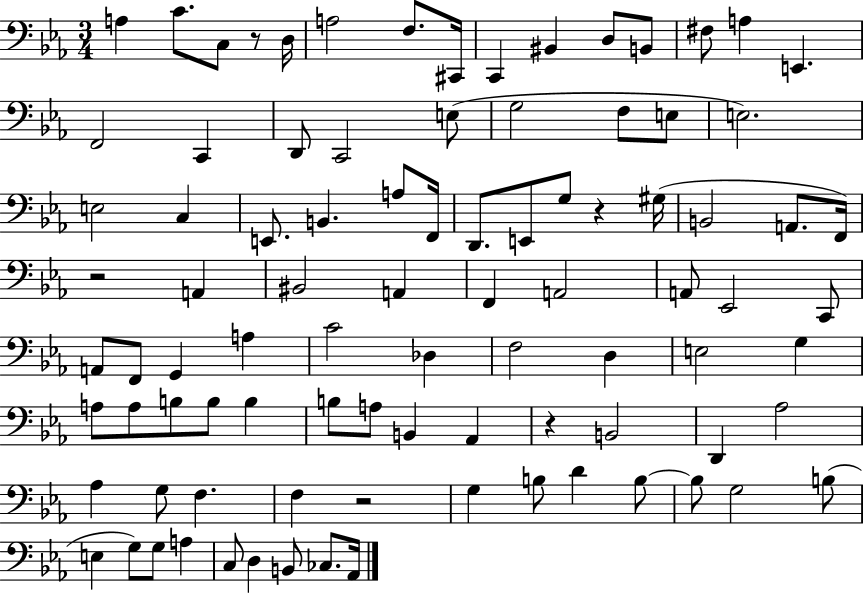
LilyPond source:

{
  \clef bass
  \numericTimeSignature
  \time 3/4
  \key ees \major
  a4 c'8. c8 r8 d16 | a2 f8. cis,16 | c,4 bis,4 d8 b,8 | fis8 a4 e,4. | \break f,2 c,4 | d,8 c,2 e8( | g2 f8 e8 | e2.) | \break e2 c4 | e,8. b,4. a8 f,16 | d,8. e,8 g8 r4 gis16( | b,2 a,8. f,16) | \break r2 a,4 | bis,2 a,4 | f,4 a,2 | a,8 ees,2 c,8 | \break a,8 f,8 g,4 a4 | c'2 des4 | f2 d4 | e2 g4 | \break a8 a8 b8 b8 b4 | b8 a8 b,4 aes,4 | r4 b,2 | d,4 aes2 | \break aes4 g8 f4. | f4 r2 | g4 b8 d'4 b8~ | b8 g2 b8( | \break e4 g8) g8 a4 | c8 d4 b,8 ces8. aes,16 | \bar "|."
}